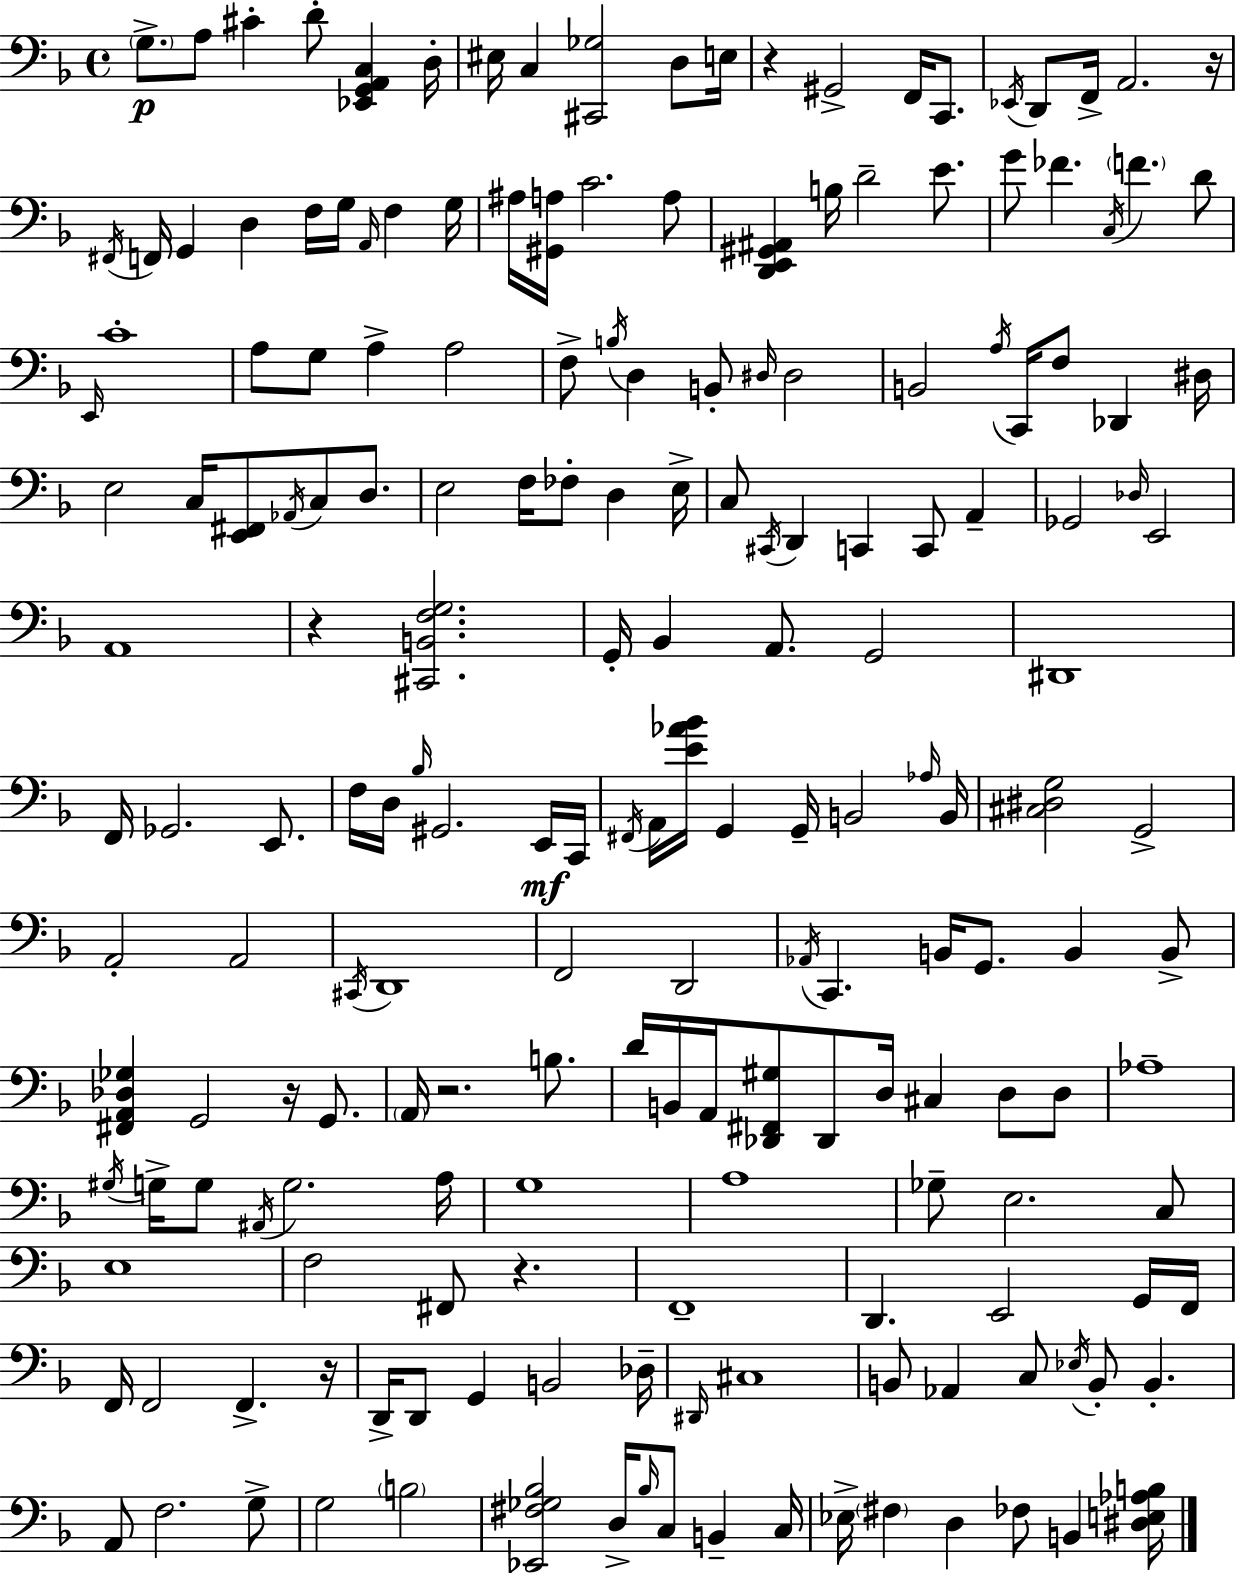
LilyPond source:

{
  \clef bass
  \time 4/4
  \defaultTimeSignature
  \key d \minor
  \parenthesize g8.->\p a8 cis'4-. d'8-. <ees, g, a, c>4 d16-. | eis16 c4 <cis, ges>2 d8 e16 | r4 gis,2-> f,16 c,8. | \acciaccatura { ees,16 } d,8 f,16-> a,2. r16 | \break \acciaccatura { fis,16 } f,16 g,4 d4 f16 g16 \grace { a,16 } f4 g16 | ais16 <gis, a>16 c'2. a8 | <d, e, gis, ais,>4 b16 d'2-- e'8. | g'8 fes'4. \acciaccatura { c16 } \parenthesize f'4. d'8 | \break \grace { e,16 } c'1-. | a8 g8 a4-> a2 | f8-> \acciaccatura { b16 } d4 b,8-. \grace { dis16 } dis2 | b,2 \acciaccatura { a16 } c,16 f8 des,4 dis16 | \break e2 c16 <e, fis,>8 \acciaccatura { aes,16 } c8 d8. | e2 f16 fes8-. d4 e16-> | c8 \acciaccatura { cis,16 } d,4 c,4 c,8 a,4-- | ges,2 \grace { des16 } e,2 | \break a,1 | r4 <cis, b, f g>2. | g,16-. bes,4 a,8. g,2 | dis,1 | \break f,16 ges,2. e,8. | f16 d16 \grace { bes16 } gis,2. e,16\mf c,16 | \acciaccatura { fis,16 } a,16 <e' aes' bes'>16 g,4 g,16-- b,2 \grace { aes16 } b,16 | <cis dis g>2 g,2-> | \break a,2-. a,2 | \acciaccatura { cis,16 } d,1 | f,2 d,2 | \acciaccatura { aes,16 } c,4. b,16 g,8. b,4 b,8-> | \break <fis, a, des ges>4 g,2 r16 g,8. | \parenthesize a,16 r2. b8. | d'16 b,16 a,16 <des, fis, gis>8 des,8 d16 cis4 d8 d8 | aes1-- | \break \acciaccatura { gis16 } g16-> g8 \acciaccatura { ais,16 } g2. a16 | g1 | a1 | ges8-- e2. c8 | \break e1 | f2 fis,8 r4. | f,1-- | d,4. e,2 g,16 f,16 | \break f,16 f,2 f,4.-> r16 | d,16-> d,8 g,4 b,2 des16-- | \grace { dis,16 } cis1 | b,8 aes,4 c8 \acciaccatura { ees16 } b,8-. b,4.-. | \break a,8 f2. g8-> | g2 \parenthesize b2 | <ees, fis ges bes>2 d16-> \grace { bes16 } c8 b,4-- c16 | ees16-> \parenthesize fis4 d4 fes8 b,4 <dis e aes b>16 | \break \bar "|."
}